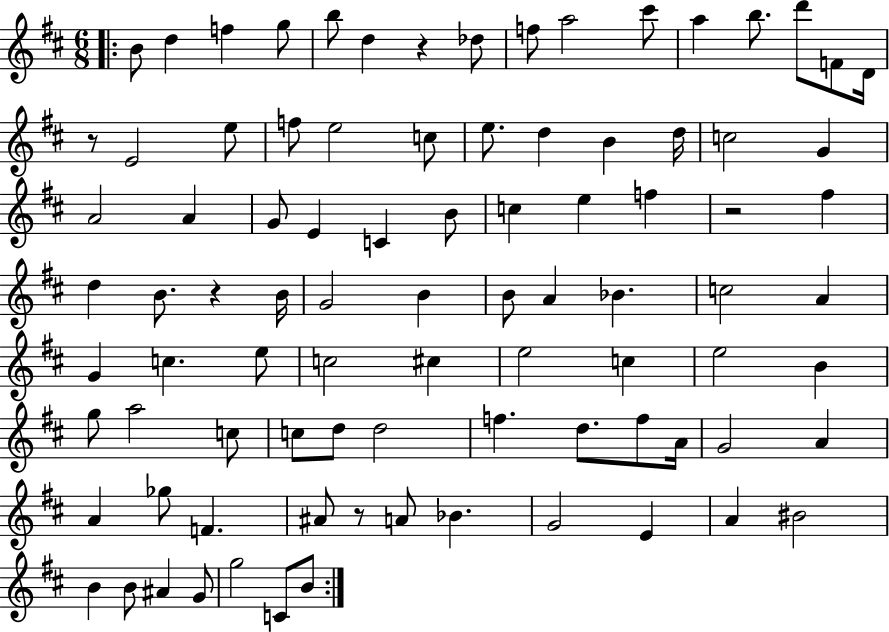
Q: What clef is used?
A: treble